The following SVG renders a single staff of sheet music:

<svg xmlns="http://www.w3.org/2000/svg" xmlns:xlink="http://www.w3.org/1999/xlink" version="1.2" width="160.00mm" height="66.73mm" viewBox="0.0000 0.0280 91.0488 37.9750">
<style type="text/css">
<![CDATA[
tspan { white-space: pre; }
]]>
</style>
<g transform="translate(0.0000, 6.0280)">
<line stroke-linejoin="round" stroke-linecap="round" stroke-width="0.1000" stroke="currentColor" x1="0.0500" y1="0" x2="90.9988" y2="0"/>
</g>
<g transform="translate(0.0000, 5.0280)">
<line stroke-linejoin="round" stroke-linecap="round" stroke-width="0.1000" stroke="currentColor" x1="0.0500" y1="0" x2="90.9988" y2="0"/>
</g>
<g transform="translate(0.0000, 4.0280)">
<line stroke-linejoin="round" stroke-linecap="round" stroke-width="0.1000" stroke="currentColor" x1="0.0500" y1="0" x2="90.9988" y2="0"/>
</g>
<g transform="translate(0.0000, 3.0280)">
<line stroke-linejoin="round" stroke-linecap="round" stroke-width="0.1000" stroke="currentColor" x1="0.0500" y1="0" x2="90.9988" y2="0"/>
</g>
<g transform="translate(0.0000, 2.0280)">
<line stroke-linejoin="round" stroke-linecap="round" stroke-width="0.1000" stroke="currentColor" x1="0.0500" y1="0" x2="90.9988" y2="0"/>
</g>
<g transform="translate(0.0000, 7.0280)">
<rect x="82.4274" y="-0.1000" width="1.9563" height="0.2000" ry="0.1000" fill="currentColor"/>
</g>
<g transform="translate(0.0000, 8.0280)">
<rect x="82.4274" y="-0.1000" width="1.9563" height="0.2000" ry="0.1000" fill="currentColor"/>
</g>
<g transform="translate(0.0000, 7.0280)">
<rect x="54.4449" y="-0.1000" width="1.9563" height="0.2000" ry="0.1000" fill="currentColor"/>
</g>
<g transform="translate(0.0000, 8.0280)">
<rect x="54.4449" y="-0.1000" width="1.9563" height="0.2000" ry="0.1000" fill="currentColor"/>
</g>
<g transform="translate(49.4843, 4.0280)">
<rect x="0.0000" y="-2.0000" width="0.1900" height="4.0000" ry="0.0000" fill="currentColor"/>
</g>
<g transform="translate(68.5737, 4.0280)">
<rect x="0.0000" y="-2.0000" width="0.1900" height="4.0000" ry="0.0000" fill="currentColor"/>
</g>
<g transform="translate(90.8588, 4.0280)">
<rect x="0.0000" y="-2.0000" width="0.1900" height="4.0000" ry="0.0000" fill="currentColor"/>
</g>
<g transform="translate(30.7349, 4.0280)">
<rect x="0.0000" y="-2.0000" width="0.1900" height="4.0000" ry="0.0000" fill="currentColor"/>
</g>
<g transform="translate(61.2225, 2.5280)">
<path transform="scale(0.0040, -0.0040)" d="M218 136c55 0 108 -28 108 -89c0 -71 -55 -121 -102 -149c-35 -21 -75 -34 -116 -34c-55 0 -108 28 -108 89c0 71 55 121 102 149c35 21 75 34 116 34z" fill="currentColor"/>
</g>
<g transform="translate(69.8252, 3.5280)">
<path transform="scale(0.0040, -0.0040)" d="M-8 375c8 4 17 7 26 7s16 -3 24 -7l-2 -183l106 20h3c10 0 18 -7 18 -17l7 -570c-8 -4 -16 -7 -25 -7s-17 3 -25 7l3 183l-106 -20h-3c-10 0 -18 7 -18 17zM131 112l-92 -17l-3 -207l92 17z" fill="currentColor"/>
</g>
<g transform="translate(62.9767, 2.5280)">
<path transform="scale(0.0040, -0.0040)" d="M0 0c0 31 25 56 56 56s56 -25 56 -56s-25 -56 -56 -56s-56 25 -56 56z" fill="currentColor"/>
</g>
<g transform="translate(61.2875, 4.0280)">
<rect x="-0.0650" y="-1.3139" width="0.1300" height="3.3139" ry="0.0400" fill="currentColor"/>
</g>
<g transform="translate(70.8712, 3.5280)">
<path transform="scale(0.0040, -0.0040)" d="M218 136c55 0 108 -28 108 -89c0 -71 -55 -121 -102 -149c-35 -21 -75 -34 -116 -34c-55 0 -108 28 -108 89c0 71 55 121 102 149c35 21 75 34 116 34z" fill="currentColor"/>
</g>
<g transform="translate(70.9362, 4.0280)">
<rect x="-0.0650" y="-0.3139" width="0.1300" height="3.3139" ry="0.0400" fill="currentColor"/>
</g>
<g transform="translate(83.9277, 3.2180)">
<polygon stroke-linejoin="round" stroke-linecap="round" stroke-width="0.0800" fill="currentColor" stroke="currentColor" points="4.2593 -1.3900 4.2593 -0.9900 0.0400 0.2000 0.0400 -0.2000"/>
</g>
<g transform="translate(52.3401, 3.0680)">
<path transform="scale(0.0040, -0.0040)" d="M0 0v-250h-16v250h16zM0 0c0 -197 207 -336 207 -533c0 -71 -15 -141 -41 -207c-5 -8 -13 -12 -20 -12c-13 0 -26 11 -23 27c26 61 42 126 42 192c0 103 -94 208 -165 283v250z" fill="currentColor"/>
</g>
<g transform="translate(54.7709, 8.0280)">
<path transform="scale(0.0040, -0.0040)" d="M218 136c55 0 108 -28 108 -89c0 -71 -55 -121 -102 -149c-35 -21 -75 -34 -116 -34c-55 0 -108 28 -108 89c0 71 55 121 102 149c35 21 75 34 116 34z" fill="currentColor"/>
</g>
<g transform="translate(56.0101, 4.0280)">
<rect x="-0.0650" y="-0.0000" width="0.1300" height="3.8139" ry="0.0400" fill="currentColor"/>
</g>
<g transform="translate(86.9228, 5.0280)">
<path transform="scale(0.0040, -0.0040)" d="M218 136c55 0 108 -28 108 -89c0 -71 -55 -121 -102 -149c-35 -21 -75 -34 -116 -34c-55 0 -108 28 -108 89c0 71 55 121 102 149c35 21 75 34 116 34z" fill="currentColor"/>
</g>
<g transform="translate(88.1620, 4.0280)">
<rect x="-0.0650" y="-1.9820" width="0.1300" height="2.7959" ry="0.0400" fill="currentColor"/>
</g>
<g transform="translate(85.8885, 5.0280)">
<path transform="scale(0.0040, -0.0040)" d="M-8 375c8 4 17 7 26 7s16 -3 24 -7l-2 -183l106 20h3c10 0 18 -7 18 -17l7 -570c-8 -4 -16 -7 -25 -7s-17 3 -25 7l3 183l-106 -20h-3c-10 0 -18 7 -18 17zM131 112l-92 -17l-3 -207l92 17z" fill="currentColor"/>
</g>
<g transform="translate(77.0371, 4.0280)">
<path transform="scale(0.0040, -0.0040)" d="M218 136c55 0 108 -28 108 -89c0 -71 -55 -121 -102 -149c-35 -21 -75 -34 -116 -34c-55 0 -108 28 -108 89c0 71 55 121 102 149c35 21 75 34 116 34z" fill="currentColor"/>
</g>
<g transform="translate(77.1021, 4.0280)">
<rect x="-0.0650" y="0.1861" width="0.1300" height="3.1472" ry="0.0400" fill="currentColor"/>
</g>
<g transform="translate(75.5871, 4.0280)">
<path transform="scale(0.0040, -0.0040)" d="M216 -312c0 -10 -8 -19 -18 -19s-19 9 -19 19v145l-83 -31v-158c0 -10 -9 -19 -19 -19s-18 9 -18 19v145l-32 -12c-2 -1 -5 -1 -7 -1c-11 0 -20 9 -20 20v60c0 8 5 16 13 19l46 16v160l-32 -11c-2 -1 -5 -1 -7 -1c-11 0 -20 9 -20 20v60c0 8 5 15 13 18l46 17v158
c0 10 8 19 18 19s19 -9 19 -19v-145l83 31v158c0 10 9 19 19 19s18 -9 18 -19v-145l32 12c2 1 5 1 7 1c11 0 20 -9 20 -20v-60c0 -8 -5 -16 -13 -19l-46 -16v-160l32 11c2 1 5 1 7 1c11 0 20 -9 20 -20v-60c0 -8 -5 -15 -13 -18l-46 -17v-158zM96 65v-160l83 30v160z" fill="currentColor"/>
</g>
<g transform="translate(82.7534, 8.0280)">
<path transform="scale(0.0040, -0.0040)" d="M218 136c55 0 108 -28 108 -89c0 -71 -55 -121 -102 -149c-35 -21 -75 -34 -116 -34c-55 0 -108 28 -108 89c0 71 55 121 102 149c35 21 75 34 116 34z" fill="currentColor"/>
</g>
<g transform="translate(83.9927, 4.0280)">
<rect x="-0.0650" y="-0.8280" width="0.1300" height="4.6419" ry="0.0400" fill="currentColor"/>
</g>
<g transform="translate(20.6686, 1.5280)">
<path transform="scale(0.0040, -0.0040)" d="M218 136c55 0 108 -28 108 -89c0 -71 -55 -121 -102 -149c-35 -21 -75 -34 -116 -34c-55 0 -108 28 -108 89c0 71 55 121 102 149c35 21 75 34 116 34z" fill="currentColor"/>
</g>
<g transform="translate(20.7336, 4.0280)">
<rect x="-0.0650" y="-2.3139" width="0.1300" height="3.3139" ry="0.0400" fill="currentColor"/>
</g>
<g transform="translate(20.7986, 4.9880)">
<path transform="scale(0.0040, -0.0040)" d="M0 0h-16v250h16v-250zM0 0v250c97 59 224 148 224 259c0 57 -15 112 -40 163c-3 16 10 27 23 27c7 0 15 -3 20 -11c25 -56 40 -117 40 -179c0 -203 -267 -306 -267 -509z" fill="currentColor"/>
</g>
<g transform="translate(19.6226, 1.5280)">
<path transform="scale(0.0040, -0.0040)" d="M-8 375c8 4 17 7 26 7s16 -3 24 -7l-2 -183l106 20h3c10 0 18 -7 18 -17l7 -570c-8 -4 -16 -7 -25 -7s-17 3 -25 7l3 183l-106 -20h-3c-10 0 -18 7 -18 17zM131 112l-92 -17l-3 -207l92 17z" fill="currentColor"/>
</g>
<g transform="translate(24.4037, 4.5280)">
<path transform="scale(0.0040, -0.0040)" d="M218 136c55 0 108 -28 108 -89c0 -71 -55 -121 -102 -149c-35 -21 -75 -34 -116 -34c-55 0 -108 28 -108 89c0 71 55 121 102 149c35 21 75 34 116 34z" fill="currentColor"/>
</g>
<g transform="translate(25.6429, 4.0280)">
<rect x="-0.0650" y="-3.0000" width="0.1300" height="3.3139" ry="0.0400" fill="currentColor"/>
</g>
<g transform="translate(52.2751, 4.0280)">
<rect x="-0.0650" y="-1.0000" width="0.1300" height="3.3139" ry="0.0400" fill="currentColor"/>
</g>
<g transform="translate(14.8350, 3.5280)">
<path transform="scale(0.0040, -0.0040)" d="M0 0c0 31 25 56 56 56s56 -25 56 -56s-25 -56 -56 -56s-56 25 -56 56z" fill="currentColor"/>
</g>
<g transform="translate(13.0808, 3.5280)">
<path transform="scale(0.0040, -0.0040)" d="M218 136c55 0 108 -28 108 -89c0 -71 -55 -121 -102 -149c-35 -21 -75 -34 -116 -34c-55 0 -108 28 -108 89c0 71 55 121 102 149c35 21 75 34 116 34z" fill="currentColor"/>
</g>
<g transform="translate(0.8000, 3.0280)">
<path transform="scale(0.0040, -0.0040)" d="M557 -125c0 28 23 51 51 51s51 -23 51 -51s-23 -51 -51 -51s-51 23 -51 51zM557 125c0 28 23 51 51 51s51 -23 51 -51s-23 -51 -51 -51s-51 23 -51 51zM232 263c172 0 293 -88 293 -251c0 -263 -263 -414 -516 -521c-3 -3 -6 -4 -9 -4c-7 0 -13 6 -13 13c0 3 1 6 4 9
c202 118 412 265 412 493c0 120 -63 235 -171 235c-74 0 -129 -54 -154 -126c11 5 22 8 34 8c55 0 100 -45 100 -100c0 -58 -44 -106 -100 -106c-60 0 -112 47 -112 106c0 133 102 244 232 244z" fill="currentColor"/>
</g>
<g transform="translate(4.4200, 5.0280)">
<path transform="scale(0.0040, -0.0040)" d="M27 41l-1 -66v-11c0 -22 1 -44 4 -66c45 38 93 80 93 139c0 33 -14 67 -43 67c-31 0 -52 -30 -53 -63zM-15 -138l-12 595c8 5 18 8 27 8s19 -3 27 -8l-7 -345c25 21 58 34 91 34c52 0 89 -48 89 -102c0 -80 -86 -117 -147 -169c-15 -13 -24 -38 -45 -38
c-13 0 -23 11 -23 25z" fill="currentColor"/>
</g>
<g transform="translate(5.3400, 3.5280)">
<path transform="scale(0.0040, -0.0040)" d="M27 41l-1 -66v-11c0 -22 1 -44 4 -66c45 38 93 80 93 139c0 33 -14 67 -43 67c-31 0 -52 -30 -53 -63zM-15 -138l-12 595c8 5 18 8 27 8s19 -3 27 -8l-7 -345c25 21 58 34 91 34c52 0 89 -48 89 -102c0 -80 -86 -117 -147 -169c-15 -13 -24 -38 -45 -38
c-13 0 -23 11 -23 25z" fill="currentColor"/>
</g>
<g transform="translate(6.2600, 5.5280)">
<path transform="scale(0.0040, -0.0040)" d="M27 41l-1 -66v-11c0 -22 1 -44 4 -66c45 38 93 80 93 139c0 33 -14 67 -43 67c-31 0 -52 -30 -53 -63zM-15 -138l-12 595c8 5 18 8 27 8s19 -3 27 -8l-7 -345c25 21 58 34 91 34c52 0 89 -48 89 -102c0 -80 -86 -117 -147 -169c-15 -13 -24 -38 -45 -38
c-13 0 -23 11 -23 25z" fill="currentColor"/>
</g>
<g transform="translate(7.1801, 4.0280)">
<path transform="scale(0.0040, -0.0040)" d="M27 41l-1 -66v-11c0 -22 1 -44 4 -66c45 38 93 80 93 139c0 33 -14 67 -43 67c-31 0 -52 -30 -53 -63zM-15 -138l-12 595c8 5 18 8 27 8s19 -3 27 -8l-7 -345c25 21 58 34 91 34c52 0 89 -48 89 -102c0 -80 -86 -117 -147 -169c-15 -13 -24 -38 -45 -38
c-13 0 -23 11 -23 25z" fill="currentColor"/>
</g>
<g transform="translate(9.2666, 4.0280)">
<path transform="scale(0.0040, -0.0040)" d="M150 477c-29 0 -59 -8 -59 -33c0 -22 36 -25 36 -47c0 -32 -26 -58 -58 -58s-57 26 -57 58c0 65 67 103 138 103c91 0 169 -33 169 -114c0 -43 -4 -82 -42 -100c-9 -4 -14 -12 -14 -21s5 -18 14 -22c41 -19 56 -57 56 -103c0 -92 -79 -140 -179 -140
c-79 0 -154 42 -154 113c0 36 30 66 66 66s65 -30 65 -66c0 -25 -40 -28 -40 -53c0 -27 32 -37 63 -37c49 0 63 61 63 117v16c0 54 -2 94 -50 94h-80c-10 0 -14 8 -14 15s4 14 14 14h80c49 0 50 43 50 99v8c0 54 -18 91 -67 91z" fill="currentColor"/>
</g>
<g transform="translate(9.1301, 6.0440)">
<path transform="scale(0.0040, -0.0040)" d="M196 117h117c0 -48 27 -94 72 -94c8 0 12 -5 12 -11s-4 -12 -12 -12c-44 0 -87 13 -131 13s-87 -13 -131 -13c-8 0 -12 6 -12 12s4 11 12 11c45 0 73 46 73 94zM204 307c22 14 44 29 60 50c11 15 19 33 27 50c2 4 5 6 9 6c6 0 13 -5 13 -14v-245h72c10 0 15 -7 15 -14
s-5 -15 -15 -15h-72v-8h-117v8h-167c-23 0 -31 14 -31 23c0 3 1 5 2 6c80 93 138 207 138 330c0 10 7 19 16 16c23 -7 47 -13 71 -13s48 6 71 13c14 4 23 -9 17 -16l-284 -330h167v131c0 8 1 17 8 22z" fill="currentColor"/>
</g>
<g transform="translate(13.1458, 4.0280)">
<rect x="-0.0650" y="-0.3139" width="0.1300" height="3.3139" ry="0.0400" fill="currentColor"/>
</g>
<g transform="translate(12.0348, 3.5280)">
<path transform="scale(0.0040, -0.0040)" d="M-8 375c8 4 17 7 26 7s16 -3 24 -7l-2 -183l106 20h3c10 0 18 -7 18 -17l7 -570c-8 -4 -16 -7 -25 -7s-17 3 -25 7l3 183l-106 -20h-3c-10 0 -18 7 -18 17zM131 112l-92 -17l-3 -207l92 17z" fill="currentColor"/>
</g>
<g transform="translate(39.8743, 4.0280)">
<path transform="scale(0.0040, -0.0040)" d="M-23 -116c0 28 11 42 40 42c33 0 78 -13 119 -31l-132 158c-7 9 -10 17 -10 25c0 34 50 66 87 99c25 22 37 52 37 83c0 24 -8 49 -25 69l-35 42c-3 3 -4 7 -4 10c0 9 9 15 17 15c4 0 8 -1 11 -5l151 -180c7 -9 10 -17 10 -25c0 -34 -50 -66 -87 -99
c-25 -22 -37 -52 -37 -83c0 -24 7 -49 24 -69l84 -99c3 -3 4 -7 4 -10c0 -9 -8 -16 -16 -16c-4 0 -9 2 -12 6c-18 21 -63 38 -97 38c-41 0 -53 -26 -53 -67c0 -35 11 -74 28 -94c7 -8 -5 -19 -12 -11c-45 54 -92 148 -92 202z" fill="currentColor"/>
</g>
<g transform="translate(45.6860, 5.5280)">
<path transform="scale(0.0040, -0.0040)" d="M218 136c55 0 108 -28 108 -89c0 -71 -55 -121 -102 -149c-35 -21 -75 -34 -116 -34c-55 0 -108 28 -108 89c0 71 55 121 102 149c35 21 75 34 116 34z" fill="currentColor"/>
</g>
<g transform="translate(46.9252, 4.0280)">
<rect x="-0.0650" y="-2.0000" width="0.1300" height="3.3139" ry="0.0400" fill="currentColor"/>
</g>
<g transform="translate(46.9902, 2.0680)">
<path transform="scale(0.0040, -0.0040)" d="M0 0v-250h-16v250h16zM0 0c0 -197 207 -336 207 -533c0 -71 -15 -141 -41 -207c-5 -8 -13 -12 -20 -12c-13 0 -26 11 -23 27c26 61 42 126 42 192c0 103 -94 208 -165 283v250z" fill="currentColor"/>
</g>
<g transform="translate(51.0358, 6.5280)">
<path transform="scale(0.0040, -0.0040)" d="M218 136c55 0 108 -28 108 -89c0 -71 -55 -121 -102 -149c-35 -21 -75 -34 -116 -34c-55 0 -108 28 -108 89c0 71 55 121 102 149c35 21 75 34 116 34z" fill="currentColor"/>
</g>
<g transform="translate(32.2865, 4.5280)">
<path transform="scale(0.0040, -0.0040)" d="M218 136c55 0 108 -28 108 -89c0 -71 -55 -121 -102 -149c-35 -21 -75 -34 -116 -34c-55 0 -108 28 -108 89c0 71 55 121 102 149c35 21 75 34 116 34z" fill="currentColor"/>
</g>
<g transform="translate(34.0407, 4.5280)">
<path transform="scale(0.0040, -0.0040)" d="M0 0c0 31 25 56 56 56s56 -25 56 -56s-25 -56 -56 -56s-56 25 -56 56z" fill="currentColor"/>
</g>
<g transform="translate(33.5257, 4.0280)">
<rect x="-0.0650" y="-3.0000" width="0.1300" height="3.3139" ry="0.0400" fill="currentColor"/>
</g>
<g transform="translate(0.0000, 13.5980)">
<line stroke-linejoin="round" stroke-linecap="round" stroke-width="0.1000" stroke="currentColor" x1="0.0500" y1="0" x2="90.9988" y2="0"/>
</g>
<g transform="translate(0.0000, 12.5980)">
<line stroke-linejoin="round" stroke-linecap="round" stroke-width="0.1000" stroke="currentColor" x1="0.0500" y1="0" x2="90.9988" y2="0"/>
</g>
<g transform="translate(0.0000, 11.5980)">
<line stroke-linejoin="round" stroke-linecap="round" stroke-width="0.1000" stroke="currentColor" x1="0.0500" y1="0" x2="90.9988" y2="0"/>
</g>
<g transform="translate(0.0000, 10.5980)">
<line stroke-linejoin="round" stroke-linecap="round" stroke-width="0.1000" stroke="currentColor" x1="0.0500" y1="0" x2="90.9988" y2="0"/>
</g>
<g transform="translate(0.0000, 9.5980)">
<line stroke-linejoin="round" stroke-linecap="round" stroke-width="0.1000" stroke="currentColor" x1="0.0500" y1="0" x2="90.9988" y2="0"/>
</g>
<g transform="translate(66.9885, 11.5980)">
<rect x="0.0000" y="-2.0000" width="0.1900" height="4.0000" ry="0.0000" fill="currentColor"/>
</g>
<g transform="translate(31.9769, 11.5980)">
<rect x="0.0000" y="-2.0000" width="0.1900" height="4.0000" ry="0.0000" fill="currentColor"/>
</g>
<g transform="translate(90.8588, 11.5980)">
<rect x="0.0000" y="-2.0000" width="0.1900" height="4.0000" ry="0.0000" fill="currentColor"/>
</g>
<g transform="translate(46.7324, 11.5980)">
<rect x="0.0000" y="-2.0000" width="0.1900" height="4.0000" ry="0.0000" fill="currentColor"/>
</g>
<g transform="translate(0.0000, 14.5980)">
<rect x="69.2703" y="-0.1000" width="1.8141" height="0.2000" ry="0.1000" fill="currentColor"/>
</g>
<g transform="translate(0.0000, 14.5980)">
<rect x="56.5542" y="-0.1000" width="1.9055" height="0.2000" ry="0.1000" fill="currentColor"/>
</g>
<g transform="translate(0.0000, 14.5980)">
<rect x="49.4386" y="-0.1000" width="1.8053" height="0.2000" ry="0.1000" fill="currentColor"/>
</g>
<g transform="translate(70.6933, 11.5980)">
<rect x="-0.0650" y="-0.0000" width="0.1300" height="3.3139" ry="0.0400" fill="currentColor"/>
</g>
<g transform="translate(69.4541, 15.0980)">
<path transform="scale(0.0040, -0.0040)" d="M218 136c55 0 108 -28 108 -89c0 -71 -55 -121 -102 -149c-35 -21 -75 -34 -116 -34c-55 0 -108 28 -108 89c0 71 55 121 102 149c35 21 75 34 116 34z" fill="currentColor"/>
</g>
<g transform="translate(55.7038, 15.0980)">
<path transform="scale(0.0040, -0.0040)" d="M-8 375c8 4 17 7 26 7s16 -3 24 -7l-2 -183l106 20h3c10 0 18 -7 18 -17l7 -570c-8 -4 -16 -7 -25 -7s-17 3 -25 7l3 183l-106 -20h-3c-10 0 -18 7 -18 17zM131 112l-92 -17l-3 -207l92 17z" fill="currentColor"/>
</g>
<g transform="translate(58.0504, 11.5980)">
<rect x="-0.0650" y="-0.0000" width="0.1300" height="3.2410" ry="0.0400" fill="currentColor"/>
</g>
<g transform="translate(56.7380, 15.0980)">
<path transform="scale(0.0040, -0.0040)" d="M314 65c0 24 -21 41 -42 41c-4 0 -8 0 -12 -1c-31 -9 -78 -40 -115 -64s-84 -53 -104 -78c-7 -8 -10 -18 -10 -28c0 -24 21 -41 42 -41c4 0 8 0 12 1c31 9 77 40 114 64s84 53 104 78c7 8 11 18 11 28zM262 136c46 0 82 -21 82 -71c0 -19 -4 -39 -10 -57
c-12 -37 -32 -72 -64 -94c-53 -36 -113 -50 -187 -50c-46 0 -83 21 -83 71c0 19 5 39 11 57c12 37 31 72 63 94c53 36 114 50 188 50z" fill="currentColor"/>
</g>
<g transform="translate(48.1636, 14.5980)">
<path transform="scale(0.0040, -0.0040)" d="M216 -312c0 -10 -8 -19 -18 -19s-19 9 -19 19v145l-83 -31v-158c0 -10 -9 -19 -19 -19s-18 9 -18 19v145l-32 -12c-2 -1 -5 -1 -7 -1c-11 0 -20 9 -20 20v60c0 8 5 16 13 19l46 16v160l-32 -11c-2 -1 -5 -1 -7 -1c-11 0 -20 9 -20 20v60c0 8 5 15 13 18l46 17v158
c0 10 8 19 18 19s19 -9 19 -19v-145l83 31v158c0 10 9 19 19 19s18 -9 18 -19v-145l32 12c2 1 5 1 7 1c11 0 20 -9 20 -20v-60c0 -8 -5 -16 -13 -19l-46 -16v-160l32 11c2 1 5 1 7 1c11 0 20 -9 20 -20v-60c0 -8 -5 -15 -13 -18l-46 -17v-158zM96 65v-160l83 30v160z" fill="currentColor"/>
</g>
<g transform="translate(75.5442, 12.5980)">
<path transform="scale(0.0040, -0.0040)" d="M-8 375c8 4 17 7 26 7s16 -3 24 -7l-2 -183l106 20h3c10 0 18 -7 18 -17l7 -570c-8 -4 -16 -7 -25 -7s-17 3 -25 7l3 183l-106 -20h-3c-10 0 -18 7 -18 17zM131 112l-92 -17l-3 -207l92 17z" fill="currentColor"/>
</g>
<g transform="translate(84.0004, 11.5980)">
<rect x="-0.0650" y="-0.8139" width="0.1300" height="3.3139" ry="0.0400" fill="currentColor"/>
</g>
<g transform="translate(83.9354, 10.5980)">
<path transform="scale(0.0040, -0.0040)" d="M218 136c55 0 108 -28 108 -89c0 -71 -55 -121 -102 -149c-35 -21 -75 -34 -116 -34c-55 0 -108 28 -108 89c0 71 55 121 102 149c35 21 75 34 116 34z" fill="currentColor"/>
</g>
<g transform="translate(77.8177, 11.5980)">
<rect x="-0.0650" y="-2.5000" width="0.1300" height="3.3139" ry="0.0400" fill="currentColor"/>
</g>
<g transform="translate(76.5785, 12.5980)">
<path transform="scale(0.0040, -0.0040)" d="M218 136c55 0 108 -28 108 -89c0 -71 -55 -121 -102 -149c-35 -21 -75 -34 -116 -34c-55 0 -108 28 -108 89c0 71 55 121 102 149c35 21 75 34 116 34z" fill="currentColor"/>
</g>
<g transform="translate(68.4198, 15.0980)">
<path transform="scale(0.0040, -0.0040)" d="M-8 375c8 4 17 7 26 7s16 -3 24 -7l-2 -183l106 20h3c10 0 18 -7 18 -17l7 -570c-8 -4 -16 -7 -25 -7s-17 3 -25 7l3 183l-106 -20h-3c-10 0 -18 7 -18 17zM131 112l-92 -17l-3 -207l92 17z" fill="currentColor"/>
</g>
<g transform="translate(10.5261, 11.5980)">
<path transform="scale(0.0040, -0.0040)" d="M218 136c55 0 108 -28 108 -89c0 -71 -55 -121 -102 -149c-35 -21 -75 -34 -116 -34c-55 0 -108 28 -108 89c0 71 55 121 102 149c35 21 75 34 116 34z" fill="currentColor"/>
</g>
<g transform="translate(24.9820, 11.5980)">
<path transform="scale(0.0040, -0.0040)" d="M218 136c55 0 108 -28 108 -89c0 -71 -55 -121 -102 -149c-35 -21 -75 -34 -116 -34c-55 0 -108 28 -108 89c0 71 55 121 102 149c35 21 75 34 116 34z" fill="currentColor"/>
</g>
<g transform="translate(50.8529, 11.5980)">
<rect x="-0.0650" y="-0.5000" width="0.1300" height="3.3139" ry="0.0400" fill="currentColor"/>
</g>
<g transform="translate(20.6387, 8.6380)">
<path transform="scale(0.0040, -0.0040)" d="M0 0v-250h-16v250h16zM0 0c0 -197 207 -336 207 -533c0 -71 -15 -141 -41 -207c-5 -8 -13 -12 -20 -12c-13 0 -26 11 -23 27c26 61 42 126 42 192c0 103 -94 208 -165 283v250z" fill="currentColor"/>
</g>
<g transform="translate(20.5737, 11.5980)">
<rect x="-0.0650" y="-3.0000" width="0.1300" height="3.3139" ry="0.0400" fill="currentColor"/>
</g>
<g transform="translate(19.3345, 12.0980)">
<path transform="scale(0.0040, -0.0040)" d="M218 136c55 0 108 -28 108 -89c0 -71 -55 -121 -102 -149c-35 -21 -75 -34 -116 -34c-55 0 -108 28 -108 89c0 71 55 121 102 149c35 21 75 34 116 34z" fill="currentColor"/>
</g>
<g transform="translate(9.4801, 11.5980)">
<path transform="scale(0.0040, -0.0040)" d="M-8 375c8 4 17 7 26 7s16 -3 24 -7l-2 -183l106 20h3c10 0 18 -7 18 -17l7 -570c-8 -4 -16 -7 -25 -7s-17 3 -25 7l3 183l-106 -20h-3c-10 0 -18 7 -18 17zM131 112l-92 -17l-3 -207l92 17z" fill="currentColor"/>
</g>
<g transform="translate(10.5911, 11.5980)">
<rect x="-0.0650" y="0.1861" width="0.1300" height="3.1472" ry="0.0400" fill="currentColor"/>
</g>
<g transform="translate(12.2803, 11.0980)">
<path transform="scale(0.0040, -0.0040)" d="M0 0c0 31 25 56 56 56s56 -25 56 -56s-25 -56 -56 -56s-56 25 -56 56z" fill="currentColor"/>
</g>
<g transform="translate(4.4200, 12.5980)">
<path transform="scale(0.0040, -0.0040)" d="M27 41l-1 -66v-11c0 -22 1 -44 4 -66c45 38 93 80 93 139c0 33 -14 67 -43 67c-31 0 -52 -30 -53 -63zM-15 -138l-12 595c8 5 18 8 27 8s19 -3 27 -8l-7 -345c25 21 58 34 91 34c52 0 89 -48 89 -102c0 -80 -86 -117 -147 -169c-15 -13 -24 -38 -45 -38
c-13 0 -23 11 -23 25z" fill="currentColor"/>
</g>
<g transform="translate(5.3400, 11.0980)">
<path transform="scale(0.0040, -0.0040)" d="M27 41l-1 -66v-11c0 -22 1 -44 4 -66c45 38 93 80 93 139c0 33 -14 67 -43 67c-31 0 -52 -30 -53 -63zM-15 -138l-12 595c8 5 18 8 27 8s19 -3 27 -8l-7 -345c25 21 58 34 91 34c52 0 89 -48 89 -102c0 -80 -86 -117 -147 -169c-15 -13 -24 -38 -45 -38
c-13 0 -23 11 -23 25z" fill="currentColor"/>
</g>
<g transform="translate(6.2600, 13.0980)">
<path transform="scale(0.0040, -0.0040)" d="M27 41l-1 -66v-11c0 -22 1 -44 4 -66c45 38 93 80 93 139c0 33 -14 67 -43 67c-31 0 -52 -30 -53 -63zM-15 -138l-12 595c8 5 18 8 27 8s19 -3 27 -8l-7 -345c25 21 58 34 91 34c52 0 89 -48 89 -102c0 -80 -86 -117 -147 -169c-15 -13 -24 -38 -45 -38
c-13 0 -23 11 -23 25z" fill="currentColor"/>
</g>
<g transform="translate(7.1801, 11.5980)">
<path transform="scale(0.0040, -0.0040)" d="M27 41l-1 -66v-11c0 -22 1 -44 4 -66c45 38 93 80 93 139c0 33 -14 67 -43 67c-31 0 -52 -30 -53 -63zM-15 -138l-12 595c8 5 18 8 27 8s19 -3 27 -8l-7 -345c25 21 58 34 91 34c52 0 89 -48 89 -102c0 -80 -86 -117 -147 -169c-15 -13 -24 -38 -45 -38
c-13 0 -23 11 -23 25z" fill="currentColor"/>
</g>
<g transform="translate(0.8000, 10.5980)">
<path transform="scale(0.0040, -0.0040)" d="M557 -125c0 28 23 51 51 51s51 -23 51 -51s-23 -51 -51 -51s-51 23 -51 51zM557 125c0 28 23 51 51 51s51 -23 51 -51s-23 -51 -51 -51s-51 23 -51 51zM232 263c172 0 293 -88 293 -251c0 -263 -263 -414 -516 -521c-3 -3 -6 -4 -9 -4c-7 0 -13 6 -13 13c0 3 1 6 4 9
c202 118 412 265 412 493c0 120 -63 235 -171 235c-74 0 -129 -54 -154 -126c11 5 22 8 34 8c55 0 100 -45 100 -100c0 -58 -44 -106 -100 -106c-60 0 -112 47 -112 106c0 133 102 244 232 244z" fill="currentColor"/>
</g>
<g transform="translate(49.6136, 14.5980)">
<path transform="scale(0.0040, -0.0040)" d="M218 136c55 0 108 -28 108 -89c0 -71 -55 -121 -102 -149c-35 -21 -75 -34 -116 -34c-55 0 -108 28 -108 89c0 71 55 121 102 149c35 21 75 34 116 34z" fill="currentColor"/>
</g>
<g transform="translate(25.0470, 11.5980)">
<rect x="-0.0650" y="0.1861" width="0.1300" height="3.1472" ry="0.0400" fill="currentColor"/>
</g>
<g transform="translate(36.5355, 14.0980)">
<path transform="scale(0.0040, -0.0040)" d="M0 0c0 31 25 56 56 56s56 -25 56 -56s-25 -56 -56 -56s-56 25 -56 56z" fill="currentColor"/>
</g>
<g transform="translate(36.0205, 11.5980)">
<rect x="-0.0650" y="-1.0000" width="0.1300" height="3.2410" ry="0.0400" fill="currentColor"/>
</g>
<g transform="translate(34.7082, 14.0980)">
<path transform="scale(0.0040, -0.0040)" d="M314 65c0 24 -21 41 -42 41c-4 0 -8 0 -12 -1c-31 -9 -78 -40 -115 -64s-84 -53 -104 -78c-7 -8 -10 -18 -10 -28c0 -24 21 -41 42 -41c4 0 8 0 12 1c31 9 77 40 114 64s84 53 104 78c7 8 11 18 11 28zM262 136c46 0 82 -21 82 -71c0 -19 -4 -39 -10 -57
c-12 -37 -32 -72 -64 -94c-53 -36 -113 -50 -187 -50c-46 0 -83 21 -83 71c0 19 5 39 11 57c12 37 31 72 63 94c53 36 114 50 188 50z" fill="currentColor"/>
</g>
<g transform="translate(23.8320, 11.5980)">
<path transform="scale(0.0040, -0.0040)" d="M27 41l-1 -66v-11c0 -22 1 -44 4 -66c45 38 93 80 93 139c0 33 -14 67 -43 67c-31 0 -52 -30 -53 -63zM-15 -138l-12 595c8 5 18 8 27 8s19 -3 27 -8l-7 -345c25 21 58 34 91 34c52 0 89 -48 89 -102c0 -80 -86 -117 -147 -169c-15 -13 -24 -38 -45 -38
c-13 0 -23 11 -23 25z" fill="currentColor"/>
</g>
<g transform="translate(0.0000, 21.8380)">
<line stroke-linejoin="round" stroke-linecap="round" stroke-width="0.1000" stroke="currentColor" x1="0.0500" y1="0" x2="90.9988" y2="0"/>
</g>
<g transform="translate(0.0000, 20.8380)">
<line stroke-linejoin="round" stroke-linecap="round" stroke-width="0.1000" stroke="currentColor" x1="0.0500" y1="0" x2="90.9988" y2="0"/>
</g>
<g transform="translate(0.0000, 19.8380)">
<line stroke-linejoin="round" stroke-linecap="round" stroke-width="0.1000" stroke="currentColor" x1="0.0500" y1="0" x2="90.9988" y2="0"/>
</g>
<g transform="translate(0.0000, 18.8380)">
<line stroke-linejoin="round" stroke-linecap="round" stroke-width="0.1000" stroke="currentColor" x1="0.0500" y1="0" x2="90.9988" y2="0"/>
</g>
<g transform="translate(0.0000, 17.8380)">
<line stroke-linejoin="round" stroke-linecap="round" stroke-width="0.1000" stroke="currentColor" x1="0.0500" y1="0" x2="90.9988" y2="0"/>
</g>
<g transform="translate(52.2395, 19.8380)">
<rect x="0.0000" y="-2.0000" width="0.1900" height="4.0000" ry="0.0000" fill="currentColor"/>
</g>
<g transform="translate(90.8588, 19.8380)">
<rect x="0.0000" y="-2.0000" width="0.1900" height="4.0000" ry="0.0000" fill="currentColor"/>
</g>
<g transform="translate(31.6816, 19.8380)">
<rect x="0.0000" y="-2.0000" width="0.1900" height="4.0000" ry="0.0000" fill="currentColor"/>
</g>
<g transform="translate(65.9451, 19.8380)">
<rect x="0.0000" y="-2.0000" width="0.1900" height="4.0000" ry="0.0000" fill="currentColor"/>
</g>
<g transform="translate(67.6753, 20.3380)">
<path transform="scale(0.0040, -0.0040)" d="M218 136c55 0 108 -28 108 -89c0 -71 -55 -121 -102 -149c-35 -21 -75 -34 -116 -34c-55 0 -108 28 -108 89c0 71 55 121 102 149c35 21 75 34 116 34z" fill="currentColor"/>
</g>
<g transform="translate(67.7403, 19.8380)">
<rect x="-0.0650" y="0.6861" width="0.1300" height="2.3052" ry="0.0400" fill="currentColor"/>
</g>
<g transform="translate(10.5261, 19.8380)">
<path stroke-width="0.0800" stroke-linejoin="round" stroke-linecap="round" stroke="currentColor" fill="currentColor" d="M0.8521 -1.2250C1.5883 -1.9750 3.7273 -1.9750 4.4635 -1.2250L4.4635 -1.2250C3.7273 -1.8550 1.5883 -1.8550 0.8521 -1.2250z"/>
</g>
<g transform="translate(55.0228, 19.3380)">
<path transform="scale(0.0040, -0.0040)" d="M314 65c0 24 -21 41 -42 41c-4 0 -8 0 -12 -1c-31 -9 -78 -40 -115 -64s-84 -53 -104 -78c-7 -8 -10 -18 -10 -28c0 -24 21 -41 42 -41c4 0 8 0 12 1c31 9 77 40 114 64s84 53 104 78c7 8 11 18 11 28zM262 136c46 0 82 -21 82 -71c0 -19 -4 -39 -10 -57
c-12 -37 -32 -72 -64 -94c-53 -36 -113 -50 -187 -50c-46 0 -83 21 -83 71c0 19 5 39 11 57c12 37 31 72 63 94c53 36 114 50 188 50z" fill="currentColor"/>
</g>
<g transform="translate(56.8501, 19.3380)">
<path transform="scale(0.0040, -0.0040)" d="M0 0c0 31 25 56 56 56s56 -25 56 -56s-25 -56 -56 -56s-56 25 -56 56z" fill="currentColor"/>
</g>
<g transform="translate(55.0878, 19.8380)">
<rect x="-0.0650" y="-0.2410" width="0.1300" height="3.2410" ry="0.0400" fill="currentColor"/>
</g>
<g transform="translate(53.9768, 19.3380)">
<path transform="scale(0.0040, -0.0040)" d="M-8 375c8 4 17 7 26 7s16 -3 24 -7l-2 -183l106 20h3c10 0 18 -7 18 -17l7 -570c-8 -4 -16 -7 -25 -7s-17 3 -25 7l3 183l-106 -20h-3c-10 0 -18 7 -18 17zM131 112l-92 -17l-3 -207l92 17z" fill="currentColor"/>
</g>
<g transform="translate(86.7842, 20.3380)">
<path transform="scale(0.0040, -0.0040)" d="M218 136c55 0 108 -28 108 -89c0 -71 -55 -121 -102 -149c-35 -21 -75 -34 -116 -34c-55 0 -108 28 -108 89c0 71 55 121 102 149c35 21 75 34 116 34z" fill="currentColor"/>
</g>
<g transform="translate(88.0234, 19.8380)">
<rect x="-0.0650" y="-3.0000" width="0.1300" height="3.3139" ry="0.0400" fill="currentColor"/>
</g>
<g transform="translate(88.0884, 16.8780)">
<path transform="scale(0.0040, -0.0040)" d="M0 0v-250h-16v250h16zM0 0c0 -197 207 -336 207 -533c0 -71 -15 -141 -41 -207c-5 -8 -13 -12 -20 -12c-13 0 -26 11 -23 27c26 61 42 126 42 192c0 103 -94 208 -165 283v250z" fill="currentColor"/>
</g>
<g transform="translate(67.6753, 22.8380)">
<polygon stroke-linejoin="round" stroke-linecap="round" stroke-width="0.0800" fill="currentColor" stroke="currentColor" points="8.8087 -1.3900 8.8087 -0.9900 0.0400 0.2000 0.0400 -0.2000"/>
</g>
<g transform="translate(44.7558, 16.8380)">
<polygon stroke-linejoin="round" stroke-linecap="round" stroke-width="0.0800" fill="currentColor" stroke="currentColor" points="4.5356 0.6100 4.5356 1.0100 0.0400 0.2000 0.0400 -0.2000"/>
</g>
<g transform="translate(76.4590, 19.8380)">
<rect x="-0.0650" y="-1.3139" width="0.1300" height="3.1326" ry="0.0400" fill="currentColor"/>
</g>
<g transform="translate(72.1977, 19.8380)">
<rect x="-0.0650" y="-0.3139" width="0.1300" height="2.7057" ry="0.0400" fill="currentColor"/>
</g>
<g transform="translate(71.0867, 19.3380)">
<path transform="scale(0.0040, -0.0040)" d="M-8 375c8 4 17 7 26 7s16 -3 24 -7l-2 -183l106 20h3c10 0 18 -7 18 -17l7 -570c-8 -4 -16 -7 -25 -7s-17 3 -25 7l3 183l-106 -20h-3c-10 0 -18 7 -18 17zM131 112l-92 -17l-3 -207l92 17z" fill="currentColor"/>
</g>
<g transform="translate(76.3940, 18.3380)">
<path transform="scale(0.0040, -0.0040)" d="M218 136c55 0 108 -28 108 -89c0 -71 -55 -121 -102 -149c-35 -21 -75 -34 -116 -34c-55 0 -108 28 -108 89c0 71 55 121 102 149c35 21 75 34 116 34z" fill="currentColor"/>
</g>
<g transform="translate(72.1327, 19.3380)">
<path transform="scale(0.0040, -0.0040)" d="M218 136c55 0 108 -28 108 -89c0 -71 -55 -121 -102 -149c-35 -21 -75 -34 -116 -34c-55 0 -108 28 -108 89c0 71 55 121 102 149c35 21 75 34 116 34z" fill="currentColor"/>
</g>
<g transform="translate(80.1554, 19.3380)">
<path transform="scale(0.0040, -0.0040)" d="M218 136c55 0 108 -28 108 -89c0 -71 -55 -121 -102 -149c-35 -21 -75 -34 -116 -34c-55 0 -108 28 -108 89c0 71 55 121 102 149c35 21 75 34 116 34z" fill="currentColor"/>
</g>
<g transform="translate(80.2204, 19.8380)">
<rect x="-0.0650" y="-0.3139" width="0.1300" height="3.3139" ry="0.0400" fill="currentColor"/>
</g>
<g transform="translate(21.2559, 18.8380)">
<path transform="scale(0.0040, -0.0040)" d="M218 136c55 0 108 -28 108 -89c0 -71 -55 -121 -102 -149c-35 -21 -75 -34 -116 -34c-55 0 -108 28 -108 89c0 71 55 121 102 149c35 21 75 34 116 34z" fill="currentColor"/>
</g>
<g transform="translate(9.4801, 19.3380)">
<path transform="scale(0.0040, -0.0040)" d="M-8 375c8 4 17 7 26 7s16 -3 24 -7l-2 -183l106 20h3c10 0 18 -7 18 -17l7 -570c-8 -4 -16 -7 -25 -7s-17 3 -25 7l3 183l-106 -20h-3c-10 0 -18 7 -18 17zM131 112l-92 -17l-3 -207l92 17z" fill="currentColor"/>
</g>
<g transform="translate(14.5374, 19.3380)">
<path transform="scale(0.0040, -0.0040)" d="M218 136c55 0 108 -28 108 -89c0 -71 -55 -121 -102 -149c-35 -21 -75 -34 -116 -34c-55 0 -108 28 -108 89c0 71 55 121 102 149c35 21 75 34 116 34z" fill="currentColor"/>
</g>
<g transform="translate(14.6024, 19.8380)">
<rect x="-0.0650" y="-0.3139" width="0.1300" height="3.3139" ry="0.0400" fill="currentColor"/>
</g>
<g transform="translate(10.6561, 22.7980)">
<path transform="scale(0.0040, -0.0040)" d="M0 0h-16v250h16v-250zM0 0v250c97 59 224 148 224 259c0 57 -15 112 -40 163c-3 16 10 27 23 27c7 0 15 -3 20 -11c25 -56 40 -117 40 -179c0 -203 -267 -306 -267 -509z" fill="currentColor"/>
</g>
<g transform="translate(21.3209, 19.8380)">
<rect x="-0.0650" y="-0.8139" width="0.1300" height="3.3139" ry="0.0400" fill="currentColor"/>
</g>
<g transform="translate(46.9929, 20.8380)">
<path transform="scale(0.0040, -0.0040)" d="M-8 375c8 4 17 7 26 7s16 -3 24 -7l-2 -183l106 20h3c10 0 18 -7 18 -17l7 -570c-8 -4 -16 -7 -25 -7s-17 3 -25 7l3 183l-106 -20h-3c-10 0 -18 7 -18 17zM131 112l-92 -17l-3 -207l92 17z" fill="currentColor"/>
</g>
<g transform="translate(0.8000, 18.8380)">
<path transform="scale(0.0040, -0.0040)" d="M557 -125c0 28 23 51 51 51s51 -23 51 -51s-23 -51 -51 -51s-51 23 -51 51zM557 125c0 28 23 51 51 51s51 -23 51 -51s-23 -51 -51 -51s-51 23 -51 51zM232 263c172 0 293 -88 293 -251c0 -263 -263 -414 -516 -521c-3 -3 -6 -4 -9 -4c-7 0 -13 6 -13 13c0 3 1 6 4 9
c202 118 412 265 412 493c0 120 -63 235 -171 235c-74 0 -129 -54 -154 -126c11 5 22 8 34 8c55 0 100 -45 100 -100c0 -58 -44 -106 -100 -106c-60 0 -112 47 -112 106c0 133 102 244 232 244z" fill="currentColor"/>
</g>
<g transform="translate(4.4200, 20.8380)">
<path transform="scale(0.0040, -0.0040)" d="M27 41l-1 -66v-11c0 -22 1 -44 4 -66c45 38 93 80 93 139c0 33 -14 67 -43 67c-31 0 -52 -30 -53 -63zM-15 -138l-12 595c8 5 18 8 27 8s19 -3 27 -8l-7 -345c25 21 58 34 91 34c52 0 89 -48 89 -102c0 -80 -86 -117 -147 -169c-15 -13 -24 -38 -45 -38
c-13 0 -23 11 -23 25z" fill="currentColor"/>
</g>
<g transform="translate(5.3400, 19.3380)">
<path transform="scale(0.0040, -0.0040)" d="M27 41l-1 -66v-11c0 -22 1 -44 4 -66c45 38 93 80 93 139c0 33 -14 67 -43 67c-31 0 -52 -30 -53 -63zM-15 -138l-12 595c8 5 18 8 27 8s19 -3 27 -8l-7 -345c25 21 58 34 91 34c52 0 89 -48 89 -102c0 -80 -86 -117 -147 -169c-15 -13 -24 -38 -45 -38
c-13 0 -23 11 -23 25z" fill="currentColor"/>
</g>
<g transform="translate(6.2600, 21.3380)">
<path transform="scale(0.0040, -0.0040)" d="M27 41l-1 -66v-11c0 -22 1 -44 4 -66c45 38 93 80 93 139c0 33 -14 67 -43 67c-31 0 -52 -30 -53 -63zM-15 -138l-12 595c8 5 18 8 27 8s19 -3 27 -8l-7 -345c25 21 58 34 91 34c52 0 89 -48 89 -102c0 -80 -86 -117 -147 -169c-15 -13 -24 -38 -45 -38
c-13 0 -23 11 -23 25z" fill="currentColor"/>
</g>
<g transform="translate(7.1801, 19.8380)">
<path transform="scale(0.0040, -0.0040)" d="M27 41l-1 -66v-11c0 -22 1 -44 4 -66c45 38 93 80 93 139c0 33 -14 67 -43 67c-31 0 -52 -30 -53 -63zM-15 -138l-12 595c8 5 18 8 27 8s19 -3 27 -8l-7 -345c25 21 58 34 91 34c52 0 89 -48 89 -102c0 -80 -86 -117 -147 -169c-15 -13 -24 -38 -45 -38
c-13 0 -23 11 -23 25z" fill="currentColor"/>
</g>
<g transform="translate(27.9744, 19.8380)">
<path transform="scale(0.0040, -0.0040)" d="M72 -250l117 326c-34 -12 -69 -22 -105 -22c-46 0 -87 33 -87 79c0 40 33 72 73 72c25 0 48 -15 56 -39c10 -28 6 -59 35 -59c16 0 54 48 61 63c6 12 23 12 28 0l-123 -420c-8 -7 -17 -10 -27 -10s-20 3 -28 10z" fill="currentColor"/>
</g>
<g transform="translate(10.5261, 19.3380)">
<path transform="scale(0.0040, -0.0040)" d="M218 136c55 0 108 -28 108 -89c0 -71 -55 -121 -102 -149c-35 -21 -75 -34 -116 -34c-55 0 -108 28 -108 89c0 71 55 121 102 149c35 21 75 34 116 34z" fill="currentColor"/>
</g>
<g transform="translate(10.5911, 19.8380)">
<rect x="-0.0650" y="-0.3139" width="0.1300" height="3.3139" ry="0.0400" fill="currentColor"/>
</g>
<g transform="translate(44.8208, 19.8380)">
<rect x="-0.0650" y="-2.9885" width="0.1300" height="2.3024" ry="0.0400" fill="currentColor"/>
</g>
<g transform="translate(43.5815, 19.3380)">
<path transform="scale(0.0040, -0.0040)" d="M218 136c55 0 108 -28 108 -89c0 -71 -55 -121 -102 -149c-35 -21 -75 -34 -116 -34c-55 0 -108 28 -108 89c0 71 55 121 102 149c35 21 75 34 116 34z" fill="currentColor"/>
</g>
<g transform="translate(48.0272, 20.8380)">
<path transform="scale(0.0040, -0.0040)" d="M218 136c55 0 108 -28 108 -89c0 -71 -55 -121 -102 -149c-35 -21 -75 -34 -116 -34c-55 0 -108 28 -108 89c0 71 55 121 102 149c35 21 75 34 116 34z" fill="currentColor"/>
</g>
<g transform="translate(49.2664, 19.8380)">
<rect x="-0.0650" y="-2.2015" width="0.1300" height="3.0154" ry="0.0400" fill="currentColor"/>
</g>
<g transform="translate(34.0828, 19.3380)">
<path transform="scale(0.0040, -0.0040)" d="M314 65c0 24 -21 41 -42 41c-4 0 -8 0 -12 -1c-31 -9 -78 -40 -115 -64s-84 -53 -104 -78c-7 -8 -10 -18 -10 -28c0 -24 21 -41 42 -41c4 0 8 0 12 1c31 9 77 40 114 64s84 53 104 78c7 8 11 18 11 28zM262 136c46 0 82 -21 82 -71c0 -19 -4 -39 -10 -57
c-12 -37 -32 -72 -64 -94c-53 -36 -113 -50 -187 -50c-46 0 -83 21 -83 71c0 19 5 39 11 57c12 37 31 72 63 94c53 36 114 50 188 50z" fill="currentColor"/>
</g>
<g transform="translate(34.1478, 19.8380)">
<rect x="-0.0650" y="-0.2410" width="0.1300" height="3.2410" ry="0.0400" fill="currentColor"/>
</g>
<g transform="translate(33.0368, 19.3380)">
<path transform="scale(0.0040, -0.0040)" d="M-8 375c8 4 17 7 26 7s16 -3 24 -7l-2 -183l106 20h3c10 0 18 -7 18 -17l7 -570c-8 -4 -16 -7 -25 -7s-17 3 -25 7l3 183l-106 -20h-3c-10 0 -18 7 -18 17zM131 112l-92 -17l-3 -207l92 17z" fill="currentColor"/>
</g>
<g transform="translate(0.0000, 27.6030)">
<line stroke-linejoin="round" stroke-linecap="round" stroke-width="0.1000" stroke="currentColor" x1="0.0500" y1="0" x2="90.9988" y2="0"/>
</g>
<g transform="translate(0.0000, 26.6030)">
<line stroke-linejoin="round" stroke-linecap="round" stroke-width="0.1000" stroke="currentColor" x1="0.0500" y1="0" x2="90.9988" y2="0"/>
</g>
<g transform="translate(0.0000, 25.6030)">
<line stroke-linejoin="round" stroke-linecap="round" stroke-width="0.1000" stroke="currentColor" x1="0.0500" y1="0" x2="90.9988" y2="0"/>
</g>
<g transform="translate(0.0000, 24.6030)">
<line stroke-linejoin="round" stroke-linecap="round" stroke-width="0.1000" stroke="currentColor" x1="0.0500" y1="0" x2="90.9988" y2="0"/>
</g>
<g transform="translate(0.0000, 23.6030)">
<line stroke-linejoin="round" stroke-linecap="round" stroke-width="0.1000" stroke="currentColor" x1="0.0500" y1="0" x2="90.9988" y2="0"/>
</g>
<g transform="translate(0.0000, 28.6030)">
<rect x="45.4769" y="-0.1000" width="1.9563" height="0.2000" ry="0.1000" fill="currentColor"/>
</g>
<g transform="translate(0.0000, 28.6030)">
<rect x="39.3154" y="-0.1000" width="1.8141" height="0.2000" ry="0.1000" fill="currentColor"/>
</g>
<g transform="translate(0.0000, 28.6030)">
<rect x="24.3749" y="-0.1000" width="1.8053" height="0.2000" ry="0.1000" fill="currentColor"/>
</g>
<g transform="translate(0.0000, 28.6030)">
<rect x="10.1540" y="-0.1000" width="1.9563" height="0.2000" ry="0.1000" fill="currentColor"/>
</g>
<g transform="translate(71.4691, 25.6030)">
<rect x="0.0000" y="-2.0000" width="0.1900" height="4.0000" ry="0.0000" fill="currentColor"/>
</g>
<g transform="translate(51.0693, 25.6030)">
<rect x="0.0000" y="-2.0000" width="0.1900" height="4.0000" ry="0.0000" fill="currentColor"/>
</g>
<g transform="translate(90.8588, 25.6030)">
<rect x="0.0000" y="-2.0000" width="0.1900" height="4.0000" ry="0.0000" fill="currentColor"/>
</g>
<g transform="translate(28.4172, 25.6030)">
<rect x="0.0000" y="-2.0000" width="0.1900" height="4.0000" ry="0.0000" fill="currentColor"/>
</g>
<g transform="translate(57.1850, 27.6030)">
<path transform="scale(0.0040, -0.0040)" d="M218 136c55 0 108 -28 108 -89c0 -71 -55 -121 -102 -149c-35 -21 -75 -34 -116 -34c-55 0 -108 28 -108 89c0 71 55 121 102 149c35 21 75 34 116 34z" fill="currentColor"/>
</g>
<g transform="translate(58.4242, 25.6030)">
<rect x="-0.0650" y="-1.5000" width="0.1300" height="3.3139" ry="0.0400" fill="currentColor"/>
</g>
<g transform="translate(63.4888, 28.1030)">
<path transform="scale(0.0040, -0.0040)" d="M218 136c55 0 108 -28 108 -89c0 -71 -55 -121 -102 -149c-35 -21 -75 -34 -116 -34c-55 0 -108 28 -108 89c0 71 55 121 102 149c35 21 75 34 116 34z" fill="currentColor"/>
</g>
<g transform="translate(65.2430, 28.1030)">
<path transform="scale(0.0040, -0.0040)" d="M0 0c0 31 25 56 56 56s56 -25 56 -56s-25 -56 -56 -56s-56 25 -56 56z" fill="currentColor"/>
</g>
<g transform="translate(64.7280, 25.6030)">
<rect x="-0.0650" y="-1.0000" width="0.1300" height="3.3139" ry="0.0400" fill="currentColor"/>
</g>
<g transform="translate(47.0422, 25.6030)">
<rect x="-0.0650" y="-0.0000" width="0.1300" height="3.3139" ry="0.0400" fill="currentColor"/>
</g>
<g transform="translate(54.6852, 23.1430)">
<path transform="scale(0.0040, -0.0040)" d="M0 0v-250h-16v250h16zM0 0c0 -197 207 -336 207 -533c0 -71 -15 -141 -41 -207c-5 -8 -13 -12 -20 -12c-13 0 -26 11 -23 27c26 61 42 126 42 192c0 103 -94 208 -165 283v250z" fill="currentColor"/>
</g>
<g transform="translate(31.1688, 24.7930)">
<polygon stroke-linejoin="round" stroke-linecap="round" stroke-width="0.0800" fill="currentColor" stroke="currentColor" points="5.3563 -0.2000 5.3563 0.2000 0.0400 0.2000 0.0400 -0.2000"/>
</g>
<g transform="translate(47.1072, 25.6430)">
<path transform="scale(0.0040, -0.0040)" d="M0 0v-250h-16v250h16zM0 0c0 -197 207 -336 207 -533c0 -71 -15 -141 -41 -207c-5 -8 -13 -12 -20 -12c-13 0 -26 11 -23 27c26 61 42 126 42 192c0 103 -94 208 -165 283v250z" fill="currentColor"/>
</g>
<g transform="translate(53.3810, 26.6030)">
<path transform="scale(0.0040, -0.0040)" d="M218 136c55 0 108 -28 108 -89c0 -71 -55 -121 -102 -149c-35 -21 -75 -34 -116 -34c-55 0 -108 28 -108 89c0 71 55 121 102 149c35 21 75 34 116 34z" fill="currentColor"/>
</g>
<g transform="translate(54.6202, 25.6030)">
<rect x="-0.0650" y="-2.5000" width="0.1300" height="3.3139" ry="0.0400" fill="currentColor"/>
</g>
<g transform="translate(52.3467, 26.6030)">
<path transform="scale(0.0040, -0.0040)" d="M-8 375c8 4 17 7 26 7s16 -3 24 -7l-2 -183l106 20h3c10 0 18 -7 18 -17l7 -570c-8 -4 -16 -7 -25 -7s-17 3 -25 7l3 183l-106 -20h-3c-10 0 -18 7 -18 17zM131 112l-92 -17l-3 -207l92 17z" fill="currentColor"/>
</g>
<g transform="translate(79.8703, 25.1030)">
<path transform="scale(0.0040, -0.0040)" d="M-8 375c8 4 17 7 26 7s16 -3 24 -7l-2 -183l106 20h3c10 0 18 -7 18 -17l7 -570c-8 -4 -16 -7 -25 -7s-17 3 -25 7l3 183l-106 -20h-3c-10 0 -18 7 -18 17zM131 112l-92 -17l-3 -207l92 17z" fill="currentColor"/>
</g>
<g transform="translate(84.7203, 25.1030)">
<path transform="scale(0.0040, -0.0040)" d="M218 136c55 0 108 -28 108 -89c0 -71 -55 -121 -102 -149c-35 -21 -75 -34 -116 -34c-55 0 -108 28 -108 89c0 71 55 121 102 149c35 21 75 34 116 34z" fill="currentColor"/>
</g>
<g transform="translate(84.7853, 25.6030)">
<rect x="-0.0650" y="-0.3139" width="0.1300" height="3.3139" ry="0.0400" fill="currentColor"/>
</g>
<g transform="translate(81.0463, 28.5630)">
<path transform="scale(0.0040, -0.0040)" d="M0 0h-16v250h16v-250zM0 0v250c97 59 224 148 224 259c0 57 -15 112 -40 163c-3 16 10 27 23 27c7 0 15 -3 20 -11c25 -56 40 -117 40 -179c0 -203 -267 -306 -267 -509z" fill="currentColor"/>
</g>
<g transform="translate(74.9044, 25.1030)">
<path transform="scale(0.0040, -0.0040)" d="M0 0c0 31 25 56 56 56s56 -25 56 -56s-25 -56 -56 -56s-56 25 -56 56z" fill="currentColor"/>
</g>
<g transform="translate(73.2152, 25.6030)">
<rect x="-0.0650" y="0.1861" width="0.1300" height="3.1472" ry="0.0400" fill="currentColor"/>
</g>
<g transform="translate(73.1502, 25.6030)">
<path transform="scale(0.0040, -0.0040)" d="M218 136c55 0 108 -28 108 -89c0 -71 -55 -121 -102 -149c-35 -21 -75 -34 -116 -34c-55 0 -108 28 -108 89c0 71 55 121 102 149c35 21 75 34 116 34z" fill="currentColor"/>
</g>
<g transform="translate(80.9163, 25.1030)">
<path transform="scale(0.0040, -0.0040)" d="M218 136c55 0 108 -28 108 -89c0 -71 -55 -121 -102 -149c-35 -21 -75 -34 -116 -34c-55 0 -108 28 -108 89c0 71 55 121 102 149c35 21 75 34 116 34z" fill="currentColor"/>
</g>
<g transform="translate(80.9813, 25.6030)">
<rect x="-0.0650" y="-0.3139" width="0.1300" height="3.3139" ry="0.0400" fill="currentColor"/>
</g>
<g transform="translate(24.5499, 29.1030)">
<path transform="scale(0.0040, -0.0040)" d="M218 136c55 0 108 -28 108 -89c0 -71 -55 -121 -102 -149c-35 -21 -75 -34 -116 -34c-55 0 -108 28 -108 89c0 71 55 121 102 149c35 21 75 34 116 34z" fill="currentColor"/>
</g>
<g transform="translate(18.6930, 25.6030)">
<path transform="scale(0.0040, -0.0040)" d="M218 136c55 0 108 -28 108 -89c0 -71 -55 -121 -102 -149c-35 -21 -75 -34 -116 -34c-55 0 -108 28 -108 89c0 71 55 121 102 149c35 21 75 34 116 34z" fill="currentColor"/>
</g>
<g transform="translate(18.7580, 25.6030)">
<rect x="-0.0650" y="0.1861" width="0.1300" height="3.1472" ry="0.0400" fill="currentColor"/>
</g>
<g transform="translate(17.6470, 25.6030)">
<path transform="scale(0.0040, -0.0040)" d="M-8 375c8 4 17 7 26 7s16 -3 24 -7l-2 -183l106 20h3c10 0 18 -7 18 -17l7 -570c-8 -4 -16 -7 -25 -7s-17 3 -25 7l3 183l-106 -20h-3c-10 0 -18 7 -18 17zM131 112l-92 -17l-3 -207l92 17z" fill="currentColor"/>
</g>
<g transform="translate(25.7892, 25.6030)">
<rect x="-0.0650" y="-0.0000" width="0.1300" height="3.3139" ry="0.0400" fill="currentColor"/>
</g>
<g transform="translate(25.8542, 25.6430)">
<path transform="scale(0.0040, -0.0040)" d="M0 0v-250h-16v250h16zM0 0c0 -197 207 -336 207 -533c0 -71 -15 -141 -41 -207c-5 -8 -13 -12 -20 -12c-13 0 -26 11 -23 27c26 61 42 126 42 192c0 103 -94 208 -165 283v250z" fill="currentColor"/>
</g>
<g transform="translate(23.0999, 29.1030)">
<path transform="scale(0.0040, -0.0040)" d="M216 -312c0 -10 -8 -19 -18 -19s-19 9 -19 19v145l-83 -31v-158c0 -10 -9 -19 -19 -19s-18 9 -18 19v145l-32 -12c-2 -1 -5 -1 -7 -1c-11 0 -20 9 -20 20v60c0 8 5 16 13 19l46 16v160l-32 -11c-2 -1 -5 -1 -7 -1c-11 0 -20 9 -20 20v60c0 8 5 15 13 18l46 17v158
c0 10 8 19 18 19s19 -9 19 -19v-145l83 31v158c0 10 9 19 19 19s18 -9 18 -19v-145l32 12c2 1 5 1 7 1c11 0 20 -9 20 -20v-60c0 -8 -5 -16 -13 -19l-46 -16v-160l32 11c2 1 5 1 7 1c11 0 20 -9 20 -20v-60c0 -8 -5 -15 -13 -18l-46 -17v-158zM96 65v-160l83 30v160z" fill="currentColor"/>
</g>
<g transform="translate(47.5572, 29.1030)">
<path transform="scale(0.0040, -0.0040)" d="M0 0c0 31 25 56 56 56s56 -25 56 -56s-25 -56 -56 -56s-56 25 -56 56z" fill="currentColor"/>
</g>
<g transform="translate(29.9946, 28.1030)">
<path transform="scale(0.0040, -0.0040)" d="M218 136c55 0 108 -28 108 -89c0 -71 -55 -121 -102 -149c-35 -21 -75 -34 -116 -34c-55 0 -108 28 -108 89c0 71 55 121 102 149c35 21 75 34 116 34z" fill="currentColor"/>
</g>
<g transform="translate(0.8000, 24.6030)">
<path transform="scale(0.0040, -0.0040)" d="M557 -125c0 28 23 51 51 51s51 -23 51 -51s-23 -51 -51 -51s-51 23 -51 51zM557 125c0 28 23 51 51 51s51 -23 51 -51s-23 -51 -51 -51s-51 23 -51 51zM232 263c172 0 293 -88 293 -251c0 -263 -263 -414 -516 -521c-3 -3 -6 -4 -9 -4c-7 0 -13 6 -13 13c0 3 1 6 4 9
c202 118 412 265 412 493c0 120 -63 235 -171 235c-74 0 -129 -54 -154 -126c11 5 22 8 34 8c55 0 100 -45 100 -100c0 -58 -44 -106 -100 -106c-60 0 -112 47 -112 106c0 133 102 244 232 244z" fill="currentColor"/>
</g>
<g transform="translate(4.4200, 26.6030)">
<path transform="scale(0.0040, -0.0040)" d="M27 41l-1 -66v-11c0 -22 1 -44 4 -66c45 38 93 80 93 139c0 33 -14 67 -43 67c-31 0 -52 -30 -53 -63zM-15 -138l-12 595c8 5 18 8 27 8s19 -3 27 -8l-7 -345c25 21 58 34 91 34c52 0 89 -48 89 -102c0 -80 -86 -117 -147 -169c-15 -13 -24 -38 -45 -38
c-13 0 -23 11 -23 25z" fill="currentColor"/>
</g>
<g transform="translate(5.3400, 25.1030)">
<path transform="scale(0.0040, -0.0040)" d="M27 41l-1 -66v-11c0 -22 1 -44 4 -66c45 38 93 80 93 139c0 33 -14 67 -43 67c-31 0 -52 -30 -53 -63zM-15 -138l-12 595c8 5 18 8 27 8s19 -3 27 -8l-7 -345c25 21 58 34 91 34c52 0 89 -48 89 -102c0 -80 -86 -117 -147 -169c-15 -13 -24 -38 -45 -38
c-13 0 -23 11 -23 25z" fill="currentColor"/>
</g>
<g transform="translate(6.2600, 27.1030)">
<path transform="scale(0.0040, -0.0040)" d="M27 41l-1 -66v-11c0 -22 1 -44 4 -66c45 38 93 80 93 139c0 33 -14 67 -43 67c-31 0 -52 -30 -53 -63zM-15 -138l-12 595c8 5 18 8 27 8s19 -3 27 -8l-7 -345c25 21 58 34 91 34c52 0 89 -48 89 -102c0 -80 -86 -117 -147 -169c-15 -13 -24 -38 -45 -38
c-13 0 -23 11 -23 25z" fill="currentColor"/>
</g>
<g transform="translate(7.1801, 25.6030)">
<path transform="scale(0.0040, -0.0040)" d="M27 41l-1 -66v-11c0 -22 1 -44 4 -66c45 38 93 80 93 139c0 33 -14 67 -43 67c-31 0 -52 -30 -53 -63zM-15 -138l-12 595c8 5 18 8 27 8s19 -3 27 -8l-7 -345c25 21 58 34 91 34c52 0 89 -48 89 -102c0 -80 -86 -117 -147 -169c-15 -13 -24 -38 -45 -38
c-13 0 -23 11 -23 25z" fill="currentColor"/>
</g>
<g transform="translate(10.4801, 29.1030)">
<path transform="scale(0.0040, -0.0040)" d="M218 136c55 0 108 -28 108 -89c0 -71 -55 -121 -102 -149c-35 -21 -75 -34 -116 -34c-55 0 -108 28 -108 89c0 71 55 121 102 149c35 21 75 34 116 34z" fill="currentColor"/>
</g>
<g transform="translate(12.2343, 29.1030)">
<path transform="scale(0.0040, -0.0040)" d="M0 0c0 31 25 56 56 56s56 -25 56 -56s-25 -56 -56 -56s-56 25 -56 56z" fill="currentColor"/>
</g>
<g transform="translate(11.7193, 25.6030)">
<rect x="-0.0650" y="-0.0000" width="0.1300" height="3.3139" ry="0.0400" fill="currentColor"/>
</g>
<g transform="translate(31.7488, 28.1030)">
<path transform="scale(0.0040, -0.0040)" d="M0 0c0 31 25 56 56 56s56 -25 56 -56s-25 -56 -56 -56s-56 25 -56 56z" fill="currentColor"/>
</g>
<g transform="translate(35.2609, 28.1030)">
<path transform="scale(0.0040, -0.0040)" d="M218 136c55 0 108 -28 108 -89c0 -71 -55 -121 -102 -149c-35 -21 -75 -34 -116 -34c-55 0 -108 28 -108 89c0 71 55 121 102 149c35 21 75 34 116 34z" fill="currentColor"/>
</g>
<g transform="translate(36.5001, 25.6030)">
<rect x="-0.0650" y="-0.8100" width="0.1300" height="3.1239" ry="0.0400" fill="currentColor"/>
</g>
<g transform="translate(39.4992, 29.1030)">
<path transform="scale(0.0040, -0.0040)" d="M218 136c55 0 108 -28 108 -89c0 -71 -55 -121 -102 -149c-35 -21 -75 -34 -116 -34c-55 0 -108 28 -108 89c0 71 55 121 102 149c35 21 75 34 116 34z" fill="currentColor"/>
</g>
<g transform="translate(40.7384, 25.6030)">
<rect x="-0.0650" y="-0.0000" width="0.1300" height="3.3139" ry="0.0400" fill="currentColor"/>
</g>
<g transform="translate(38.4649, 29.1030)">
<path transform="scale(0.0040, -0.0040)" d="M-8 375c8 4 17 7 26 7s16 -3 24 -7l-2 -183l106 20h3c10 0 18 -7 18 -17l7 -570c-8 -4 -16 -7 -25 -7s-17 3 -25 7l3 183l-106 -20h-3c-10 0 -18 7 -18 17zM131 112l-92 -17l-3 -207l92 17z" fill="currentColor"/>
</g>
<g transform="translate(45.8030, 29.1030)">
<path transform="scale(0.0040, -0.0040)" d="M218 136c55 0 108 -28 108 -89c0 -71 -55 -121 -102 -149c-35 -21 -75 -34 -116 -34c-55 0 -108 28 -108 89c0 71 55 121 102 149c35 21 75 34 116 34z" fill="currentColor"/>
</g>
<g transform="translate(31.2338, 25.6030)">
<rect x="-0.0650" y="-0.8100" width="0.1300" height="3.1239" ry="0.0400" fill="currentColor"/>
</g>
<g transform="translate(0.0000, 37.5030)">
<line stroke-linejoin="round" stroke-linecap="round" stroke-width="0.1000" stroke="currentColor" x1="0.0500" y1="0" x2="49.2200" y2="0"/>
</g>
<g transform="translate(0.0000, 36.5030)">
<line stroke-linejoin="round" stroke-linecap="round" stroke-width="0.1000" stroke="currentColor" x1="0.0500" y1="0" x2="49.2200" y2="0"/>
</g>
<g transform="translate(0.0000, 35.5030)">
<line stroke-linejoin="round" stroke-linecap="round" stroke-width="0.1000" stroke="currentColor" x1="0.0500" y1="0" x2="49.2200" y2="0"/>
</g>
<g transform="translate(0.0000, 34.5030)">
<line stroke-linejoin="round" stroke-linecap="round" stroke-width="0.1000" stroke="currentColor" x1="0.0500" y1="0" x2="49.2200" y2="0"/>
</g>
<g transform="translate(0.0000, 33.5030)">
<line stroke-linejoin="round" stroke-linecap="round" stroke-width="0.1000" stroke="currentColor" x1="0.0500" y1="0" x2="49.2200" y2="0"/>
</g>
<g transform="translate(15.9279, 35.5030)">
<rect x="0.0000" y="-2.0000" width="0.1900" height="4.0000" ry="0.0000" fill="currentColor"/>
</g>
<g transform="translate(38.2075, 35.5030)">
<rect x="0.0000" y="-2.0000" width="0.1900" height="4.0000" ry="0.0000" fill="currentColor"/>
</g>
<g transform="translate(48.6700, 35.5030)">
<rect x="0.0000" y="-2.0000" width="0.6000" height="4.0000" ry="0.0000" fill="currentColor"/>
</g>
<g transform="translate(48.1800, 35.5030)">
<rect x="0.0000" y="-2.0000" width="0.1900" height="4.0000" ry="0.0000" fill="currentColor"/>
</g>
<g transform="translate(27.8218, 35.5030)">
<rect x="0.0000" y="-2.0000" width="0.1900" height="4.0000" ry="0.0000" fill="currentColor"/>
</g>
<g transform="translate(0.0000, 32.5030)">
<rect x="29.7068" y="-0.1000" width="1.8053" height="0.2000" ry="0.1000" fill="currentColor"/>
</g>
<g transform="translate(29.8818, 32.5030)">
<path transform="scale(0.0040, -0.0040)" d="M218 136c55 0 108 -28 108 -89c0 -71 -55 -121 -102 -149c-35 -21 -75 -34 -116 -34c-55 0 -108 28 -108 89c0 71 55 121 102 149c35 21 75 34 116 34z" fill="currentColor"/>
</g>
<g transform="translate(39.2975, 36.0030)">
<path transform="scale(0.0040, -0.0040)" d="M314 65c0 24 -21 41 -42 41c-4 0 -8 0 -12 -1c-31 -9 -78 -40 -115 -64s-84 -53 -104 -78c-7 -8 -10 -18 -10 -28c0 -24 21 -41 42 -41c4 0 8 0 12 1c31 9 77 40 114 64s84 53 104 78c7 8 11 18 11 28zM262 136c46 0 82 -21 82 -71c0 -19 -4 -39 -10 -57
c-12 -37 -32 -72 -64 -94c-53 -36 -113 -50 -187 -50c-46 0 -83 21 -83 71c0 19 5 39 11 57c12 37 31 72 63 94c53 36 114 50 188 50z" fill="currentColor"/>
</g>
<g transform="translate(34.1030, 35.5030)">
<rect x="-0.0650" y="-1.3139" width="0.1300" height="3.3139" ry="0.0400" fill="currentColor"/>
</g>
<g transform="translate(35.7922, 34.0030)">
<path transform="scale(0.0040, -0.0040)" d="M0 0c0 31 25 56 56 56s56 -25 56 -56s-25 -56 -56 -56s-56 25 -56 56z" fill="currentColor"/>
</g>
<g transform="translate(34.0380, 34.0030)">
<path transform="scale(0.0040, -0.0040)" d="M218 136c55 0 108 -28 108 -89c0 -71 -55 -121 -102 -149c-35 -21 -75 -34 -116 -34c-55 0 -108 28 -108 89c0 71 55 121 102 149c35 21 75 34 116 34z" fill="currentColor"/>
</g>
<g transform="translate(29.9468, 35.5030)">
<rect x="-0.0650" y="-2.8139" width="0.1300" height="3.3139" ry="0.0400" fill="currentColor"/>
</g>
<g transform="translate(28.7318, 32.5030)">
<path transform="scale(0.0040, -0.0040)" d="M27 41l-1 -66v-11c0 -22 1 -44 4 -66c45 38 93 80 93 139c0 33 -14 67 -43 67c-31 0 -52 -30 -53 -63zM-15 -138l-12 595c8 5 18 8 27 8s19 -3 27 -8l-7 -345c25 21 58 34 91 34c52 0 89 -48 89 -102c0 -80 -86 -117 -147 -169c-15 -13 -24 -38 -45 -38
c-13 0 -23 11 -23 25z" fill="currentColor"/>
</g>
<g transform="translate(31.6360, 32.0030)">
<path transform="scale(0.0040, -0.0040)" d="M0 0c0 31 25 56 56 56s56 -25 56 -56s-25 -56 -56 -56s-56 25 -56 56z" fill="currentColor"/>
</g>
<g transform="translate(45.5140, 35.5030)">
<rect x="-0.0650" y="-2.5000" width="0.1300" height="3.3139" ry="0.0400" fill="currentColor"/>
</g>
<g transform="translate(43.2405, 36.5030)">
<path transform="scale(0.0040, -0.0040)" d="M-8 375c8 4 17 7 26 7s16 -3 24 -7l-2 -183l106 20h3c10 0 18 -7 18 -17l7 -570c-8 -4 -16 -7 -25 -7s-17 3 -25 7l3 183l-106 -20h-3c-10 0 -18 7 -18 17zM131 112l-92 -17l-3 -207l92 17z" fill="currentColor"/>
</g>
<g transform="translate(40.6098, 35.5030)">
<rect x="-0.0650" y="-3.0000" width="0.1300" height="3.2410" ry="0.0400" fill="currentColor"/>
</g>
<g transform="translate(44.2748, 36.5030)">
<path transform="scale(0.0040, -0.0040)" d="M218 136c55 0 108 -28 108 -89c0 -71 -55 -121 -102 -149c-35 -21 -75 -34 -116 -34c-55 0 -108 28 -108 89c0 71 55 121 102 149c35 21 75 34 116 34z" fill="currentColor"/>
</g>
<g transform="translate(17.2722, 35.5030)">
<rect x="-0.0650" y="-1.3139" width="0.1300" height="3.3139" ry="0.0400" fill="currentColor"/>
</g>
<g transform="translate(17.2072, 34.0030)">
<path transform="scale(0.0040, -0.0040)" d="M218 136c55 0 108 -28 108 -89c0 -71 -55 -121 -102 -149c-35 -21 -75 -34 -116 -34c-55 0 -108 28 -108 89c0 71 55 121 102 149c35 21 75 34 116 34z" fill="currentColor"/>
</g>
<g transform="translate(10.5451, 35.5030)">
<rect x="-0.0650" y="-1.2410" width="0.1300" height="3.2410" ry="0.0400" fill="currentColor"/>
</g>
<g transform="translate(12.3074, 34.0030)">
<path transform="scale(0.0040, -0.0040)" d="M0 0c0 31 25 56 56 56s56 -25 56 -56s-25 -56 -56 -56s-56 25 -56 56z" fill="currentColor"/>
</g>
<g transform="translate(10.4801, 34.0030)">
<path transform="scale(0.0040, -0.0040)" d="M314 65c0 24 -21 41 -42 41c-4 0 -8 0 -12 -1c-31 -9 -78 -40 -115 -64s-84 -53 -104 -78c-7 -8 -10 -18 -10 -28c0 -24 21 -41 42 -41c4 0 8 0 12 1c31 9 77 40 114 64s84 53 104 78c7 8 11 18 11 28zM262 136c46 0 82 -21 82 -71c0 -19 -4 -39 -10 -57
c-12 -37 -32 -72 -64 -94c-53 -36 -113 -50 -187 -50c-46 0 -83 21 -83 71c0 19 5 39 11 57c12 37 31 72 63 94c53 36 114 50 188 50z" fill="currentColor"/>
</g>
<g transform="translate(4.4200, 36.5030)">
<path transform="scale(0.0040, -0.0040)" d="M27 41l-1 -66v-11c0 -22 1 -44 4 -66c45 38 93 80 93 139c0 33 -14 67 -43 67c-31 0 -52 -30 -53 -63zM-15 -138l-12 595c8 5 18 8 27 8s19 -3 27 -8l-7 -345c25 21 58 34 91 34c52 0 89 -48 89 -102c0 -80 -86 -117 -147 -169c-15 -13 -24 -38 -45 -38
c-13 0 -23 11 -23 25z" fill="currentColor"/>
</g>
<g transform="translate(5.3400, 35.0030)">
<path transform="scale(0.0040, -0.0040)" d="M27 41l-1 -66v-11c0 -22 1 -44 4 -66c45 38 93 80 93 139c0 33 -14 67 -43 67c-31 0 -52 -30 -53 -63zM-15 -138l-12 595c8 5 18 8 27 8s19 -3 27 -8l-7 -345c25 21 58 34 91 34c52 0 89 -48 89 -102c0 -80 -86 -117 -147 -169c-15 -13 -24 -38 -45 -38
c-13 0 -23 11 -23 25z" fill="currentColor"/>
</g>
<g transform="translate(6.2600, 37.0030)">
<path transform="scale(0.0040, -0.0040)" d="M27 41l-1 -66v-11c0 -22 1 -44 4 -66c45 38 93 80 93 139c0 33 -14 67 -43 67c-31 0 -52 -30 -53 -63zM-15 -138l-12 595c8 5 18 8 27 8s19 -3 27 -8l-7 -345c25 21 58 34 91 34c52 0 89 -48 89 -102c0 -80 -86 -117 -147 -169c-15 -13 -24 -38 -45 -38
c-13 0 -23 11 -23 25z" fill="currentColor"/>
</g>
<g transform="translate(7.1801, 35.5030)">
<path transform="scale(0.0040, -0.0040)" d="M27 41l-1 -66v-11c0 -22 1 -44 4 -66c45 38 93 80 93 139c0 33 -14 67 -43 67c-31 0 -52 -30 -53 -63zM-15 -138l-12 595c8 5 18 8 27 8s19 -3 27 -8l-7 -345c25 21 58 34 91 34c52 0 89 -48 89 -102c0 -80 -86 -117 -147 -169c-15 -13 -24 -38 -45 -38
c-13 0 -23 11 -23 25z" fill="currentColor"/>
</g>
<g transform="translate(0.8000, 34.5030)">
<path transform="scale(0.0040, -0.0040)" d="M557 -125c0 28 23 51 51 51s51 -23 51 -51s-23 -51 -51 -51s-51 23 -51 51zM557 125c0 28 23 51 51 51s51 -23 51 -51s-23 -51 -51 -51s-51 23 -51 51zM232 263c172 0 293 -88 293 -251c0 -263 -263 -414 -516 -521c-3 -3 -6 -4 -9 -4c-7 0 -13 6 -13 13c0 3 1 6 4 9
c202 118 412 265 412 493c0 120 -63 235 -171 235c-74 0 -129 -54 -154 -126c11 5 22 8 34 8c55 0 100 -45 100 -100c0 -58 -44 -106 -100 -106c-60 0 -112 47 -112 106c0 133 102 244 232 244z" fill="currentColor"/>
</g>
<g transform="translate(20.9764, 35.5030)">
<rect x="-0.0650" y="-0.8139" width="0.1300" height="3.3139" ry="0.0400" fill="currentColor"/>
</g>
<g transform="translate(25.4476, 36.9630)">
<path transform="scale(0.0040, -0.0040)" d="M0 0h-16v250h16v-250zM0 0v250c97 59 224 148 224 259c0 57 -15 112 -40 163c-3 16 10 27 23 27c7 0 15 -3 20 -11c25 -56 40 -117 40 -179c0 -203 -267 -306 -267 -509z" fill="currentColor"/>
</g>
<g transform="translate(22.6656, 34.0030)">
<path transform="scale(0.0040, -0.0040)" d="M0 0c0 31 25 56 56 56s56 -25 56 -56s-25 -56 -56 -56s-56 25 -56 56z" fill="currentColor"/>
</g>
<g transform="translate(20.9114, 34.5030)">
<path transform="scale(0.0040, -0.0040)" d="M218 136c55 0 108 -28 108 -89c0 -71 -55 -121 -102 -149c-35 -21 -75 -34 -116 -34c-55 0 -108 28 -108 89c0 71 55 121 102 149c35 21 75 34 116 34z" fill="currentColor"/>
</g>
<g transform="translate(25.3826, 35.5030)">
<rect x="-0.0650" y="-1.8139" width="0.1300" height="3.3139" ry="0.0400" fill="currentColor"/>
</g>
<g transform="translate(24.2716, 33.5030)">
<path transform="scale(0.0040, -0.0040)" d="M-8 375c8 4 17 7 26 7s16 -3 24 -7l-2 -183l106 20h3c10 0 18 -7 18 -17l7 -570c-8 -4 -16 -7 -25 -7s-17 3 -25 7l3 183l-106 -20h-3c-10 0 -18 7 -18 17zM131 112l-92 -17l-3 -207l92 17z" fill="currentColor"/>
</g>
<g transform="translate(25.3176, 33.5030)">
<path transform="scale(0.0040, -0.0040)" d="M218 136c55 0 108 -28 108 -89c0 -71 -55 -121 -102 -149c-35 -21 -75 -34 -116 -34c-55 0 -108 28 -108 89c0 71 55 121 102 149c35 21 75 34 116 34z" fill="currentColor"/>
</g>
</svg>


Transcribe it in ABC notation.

X:1
T:
M:3/4
L:1/8
K:Ab clef=bass
=E,3 =B, C,2 | C,3 z2 A,, | F,, C,,2 G,3 | =E,2 ^D,2 C,, =B,, |
=D,3 C, _D,2 | F,,6 | ^E,,2 =D,,4 | =D,,2 =B,,2 F,2 |
=E,- =E,2 F,2 z | =E,4 =E, =B,, | =E,6 | C, =E, G, =E,2 C, |
D,,3 =D,2 ^D,, | F,,3/2 F,, =D,,2 =D,,3/2 | =B,, G,,2 F,,3 | D,3 =E, =E,2 |
G,6 | G,2 F,3 =A, | _C3 G,3 | C,4 =B,,2 |]